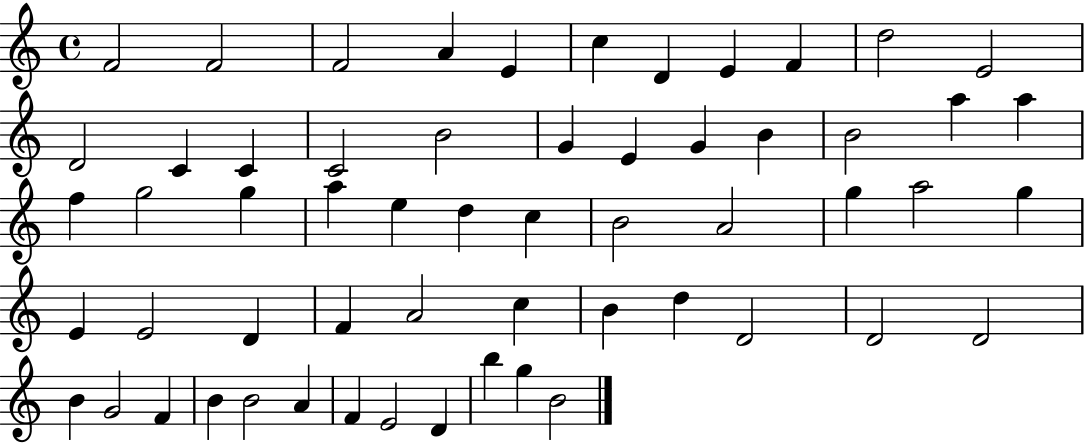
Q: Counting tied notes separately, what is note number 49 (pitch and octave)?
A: F4